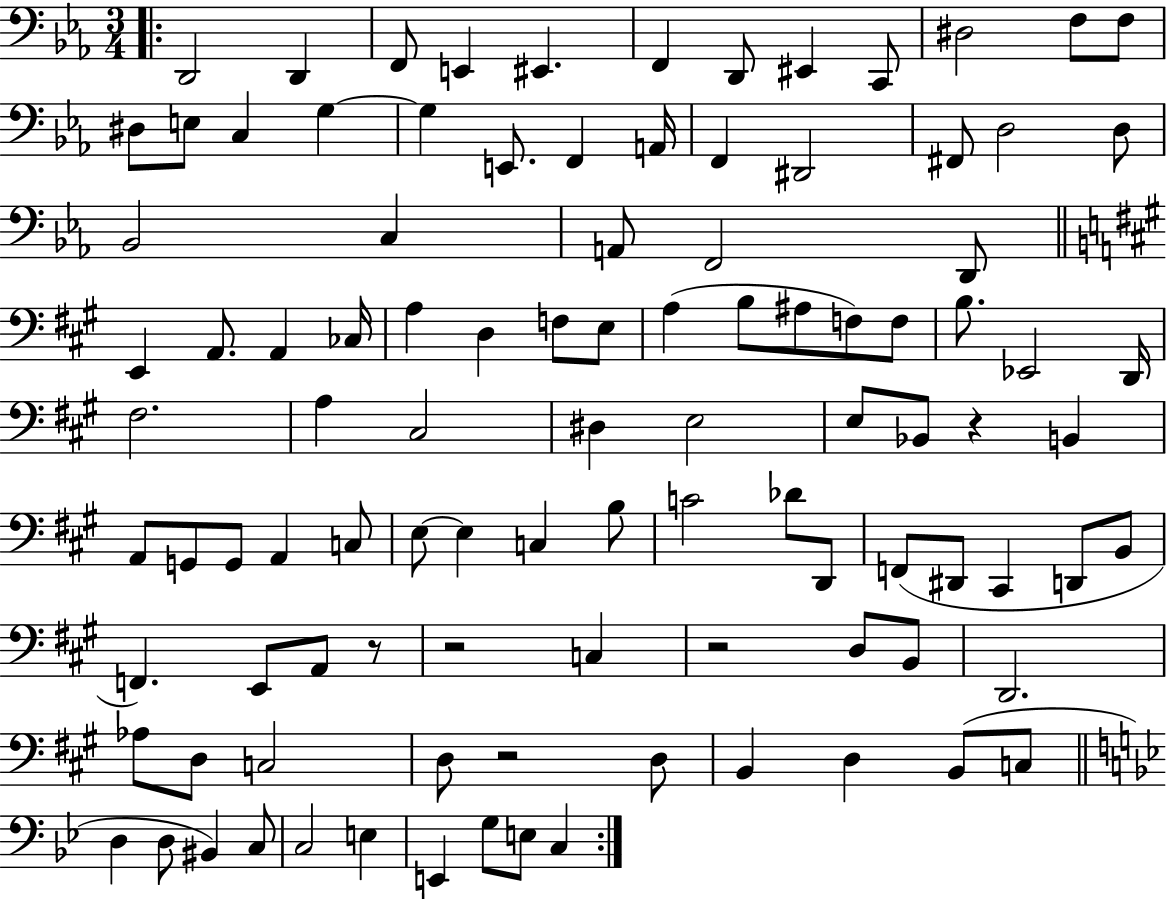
{
  \clef bass
  \numericTimeSignature
  \time 3/4
  \key ees \major
  \repeat volta 2 { \bar ".|:" d,2 d,4 | f,8 e,4 eis,4. | f,4 d,8 eis,4 c,8 | dis2 f8 f8 | \break dis8 e8 c4 g4~ | g4 e,8. f,4 a,16 | f,4 dis,2 | fis,8 d2 d8 | \break bes,2 c4 | a,8 f,2 d,8 | \bar "||" \break \key a \major e,4 a,8. a,4 ces16 | a4 d4 f8 e8 | a4( b8 ais8 f8) f8 | b8. ees,2 d,16 | \break fis2. | a4 cis2 | dis4 e2 | e8 bes,8 r4 b,4 | \break a,8 g,8 g,8 a,4 c8 | e8~ e4 c4 b8 | c'2 des'8 d,8 | f,8( dis,8 cis,4 d,8 b,8 | \break f,4.) e,8 a,8 r8 | r2 c4 | r2 d8 b,8 | d,2. | \break aes8 d8 c2 | d8 r2 d8 | b,4 d4 b,8( c8 | \bar "||" \break \key bes \major d4 d8 bis,4) c8 | c2 e4 | e,4 g8 e8 c4 | }
}